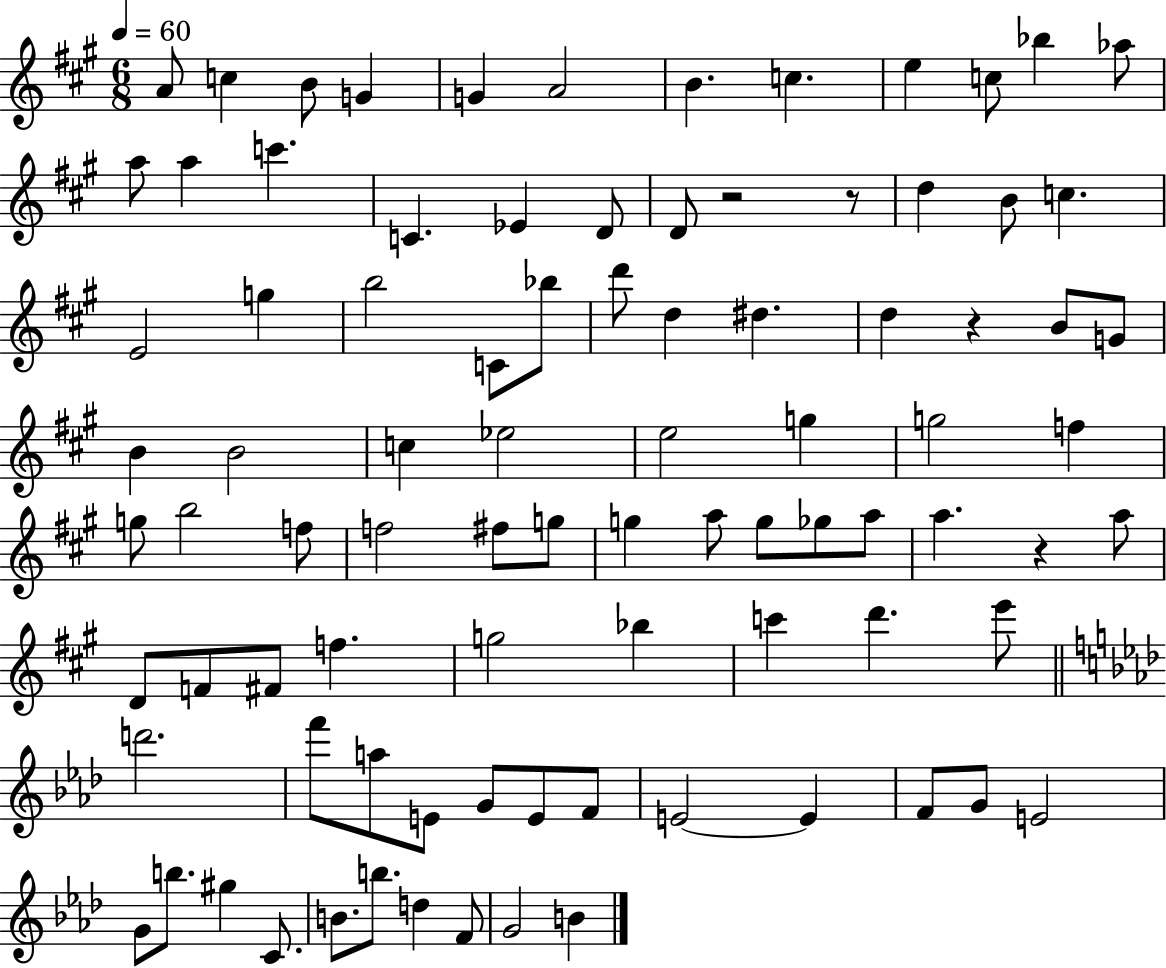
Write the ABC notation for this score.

X:1
T:
M:6/8
L:1/8
Q:1/4=60
K:A
A =c2 B =G2 | =G2 A4 | B3 =c3 | e2 =c _b2 _a |
a a2 =c'3 | =C3 _E2 D | D z4 z | d2 B =c3 |
E4 =g2 | b4 =C _b | d' d2 ^d3 | d2 z2 B =G |
B2 B4 | =c2 _e4 | e4 =g2 | =g4 =f2 |
=g b4 =f | =f4 ^f =g | =g2 a =g _g a | a3 z2 a |
D =F ^F =f3 | =g4 _b2 | =c'2 d'3 e' ||
K:Fm
=d'6 | f' =a =E G =E F | =E4- =E2 | F G =E4 |
G =b3/2 ^g2 C3/2 | =B3/2 =b3/2 =d2 F | G4 =B2 |]